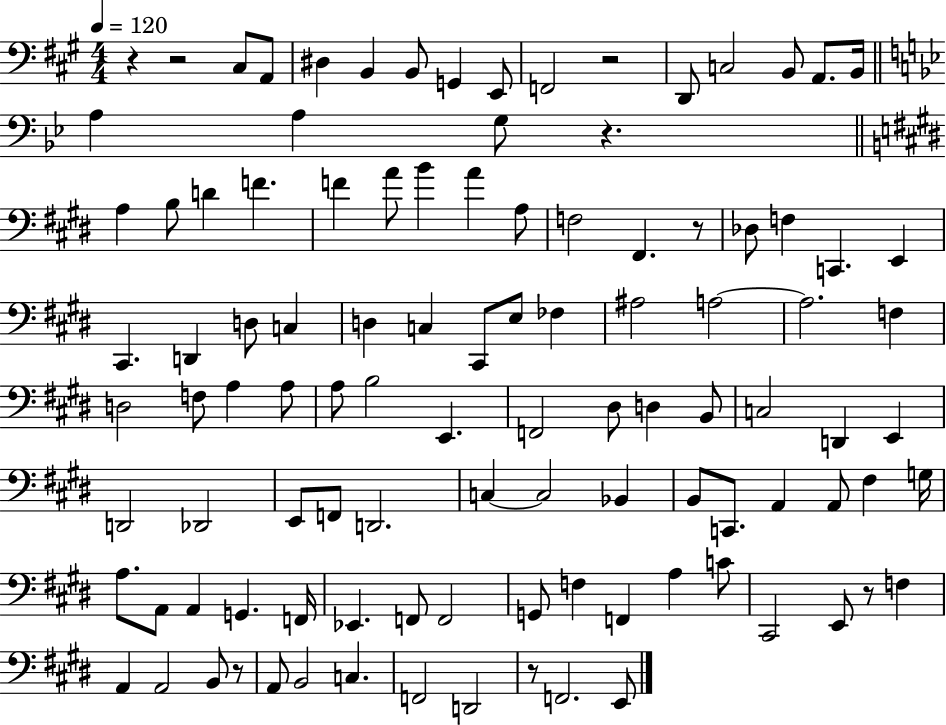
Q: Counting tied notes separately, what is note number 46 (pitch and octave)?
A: F3